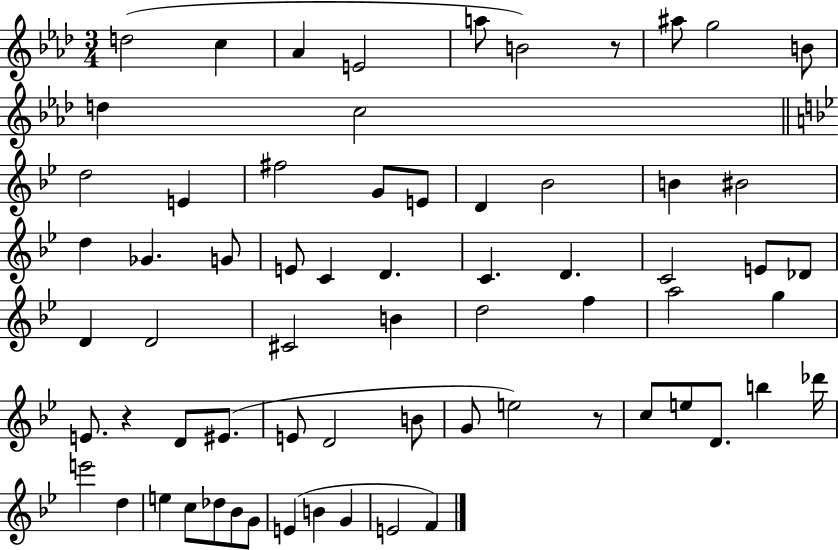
D5/h C5/q Ab4/q E4/h A5/e B4/h R/e A#5/e G5/h B4/e D5/q C5/h D5/h E4/q F#5/h G4/e E4/e D4/q Bb4/h B4/q B#4/h D5/q Gb4/q. G4/e E4/e C4/q D4/q. C4/q. D4/q. C4/h E4/e Db4/e D4/q D4/h C#4/h B4/q D5/h F5/q A5/h G5/q E4/e. R/q D4/e E#4/e. E4/e D4/h B4/e G4/e E5/h R/e C5/e E5/e D4/e. B5/q Db6/s E6/h D5/q E5/q C5/e Db5/e Bb4/e G4/e E4/q B4/q G4/q E4/h F4/q